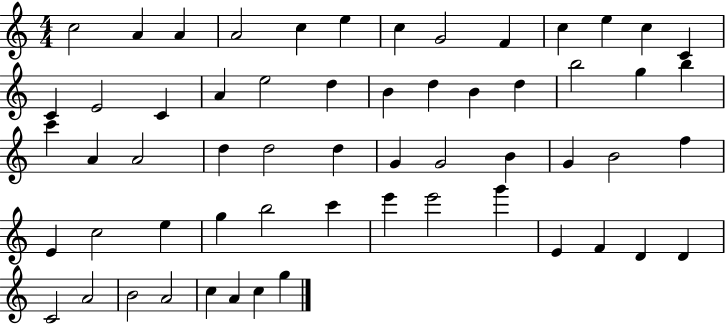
{
  \clef treble
  \numericTimeSignature
  \time 4/4
  \key c \major
  c''2 a'4 a'4 | a'2 c''4 e''4 | c''4 g'2 f'4 | c''4 e''4 c''4 c'4 | \break c'4 e'2 c'4 | a'4 e''2 d''4 | b'4 d''4 b'4 d''4 | b''2 g''4 b''4 | \break c'''4 a'4 a'2 | d''4 d''2 d''4 | g'4 g'2 b'4 | g'4 b'2 f''4 | \break e'4 c''2 e''4 | g''4 b''2 c'''4 | e'''4 e'''2 g'''4 | e'4 f'4 d'4 d'4 | \break c'2 a'2 | b'2 a'2 | c''4 a'4 c''4 g''4 | \bar "|."
}